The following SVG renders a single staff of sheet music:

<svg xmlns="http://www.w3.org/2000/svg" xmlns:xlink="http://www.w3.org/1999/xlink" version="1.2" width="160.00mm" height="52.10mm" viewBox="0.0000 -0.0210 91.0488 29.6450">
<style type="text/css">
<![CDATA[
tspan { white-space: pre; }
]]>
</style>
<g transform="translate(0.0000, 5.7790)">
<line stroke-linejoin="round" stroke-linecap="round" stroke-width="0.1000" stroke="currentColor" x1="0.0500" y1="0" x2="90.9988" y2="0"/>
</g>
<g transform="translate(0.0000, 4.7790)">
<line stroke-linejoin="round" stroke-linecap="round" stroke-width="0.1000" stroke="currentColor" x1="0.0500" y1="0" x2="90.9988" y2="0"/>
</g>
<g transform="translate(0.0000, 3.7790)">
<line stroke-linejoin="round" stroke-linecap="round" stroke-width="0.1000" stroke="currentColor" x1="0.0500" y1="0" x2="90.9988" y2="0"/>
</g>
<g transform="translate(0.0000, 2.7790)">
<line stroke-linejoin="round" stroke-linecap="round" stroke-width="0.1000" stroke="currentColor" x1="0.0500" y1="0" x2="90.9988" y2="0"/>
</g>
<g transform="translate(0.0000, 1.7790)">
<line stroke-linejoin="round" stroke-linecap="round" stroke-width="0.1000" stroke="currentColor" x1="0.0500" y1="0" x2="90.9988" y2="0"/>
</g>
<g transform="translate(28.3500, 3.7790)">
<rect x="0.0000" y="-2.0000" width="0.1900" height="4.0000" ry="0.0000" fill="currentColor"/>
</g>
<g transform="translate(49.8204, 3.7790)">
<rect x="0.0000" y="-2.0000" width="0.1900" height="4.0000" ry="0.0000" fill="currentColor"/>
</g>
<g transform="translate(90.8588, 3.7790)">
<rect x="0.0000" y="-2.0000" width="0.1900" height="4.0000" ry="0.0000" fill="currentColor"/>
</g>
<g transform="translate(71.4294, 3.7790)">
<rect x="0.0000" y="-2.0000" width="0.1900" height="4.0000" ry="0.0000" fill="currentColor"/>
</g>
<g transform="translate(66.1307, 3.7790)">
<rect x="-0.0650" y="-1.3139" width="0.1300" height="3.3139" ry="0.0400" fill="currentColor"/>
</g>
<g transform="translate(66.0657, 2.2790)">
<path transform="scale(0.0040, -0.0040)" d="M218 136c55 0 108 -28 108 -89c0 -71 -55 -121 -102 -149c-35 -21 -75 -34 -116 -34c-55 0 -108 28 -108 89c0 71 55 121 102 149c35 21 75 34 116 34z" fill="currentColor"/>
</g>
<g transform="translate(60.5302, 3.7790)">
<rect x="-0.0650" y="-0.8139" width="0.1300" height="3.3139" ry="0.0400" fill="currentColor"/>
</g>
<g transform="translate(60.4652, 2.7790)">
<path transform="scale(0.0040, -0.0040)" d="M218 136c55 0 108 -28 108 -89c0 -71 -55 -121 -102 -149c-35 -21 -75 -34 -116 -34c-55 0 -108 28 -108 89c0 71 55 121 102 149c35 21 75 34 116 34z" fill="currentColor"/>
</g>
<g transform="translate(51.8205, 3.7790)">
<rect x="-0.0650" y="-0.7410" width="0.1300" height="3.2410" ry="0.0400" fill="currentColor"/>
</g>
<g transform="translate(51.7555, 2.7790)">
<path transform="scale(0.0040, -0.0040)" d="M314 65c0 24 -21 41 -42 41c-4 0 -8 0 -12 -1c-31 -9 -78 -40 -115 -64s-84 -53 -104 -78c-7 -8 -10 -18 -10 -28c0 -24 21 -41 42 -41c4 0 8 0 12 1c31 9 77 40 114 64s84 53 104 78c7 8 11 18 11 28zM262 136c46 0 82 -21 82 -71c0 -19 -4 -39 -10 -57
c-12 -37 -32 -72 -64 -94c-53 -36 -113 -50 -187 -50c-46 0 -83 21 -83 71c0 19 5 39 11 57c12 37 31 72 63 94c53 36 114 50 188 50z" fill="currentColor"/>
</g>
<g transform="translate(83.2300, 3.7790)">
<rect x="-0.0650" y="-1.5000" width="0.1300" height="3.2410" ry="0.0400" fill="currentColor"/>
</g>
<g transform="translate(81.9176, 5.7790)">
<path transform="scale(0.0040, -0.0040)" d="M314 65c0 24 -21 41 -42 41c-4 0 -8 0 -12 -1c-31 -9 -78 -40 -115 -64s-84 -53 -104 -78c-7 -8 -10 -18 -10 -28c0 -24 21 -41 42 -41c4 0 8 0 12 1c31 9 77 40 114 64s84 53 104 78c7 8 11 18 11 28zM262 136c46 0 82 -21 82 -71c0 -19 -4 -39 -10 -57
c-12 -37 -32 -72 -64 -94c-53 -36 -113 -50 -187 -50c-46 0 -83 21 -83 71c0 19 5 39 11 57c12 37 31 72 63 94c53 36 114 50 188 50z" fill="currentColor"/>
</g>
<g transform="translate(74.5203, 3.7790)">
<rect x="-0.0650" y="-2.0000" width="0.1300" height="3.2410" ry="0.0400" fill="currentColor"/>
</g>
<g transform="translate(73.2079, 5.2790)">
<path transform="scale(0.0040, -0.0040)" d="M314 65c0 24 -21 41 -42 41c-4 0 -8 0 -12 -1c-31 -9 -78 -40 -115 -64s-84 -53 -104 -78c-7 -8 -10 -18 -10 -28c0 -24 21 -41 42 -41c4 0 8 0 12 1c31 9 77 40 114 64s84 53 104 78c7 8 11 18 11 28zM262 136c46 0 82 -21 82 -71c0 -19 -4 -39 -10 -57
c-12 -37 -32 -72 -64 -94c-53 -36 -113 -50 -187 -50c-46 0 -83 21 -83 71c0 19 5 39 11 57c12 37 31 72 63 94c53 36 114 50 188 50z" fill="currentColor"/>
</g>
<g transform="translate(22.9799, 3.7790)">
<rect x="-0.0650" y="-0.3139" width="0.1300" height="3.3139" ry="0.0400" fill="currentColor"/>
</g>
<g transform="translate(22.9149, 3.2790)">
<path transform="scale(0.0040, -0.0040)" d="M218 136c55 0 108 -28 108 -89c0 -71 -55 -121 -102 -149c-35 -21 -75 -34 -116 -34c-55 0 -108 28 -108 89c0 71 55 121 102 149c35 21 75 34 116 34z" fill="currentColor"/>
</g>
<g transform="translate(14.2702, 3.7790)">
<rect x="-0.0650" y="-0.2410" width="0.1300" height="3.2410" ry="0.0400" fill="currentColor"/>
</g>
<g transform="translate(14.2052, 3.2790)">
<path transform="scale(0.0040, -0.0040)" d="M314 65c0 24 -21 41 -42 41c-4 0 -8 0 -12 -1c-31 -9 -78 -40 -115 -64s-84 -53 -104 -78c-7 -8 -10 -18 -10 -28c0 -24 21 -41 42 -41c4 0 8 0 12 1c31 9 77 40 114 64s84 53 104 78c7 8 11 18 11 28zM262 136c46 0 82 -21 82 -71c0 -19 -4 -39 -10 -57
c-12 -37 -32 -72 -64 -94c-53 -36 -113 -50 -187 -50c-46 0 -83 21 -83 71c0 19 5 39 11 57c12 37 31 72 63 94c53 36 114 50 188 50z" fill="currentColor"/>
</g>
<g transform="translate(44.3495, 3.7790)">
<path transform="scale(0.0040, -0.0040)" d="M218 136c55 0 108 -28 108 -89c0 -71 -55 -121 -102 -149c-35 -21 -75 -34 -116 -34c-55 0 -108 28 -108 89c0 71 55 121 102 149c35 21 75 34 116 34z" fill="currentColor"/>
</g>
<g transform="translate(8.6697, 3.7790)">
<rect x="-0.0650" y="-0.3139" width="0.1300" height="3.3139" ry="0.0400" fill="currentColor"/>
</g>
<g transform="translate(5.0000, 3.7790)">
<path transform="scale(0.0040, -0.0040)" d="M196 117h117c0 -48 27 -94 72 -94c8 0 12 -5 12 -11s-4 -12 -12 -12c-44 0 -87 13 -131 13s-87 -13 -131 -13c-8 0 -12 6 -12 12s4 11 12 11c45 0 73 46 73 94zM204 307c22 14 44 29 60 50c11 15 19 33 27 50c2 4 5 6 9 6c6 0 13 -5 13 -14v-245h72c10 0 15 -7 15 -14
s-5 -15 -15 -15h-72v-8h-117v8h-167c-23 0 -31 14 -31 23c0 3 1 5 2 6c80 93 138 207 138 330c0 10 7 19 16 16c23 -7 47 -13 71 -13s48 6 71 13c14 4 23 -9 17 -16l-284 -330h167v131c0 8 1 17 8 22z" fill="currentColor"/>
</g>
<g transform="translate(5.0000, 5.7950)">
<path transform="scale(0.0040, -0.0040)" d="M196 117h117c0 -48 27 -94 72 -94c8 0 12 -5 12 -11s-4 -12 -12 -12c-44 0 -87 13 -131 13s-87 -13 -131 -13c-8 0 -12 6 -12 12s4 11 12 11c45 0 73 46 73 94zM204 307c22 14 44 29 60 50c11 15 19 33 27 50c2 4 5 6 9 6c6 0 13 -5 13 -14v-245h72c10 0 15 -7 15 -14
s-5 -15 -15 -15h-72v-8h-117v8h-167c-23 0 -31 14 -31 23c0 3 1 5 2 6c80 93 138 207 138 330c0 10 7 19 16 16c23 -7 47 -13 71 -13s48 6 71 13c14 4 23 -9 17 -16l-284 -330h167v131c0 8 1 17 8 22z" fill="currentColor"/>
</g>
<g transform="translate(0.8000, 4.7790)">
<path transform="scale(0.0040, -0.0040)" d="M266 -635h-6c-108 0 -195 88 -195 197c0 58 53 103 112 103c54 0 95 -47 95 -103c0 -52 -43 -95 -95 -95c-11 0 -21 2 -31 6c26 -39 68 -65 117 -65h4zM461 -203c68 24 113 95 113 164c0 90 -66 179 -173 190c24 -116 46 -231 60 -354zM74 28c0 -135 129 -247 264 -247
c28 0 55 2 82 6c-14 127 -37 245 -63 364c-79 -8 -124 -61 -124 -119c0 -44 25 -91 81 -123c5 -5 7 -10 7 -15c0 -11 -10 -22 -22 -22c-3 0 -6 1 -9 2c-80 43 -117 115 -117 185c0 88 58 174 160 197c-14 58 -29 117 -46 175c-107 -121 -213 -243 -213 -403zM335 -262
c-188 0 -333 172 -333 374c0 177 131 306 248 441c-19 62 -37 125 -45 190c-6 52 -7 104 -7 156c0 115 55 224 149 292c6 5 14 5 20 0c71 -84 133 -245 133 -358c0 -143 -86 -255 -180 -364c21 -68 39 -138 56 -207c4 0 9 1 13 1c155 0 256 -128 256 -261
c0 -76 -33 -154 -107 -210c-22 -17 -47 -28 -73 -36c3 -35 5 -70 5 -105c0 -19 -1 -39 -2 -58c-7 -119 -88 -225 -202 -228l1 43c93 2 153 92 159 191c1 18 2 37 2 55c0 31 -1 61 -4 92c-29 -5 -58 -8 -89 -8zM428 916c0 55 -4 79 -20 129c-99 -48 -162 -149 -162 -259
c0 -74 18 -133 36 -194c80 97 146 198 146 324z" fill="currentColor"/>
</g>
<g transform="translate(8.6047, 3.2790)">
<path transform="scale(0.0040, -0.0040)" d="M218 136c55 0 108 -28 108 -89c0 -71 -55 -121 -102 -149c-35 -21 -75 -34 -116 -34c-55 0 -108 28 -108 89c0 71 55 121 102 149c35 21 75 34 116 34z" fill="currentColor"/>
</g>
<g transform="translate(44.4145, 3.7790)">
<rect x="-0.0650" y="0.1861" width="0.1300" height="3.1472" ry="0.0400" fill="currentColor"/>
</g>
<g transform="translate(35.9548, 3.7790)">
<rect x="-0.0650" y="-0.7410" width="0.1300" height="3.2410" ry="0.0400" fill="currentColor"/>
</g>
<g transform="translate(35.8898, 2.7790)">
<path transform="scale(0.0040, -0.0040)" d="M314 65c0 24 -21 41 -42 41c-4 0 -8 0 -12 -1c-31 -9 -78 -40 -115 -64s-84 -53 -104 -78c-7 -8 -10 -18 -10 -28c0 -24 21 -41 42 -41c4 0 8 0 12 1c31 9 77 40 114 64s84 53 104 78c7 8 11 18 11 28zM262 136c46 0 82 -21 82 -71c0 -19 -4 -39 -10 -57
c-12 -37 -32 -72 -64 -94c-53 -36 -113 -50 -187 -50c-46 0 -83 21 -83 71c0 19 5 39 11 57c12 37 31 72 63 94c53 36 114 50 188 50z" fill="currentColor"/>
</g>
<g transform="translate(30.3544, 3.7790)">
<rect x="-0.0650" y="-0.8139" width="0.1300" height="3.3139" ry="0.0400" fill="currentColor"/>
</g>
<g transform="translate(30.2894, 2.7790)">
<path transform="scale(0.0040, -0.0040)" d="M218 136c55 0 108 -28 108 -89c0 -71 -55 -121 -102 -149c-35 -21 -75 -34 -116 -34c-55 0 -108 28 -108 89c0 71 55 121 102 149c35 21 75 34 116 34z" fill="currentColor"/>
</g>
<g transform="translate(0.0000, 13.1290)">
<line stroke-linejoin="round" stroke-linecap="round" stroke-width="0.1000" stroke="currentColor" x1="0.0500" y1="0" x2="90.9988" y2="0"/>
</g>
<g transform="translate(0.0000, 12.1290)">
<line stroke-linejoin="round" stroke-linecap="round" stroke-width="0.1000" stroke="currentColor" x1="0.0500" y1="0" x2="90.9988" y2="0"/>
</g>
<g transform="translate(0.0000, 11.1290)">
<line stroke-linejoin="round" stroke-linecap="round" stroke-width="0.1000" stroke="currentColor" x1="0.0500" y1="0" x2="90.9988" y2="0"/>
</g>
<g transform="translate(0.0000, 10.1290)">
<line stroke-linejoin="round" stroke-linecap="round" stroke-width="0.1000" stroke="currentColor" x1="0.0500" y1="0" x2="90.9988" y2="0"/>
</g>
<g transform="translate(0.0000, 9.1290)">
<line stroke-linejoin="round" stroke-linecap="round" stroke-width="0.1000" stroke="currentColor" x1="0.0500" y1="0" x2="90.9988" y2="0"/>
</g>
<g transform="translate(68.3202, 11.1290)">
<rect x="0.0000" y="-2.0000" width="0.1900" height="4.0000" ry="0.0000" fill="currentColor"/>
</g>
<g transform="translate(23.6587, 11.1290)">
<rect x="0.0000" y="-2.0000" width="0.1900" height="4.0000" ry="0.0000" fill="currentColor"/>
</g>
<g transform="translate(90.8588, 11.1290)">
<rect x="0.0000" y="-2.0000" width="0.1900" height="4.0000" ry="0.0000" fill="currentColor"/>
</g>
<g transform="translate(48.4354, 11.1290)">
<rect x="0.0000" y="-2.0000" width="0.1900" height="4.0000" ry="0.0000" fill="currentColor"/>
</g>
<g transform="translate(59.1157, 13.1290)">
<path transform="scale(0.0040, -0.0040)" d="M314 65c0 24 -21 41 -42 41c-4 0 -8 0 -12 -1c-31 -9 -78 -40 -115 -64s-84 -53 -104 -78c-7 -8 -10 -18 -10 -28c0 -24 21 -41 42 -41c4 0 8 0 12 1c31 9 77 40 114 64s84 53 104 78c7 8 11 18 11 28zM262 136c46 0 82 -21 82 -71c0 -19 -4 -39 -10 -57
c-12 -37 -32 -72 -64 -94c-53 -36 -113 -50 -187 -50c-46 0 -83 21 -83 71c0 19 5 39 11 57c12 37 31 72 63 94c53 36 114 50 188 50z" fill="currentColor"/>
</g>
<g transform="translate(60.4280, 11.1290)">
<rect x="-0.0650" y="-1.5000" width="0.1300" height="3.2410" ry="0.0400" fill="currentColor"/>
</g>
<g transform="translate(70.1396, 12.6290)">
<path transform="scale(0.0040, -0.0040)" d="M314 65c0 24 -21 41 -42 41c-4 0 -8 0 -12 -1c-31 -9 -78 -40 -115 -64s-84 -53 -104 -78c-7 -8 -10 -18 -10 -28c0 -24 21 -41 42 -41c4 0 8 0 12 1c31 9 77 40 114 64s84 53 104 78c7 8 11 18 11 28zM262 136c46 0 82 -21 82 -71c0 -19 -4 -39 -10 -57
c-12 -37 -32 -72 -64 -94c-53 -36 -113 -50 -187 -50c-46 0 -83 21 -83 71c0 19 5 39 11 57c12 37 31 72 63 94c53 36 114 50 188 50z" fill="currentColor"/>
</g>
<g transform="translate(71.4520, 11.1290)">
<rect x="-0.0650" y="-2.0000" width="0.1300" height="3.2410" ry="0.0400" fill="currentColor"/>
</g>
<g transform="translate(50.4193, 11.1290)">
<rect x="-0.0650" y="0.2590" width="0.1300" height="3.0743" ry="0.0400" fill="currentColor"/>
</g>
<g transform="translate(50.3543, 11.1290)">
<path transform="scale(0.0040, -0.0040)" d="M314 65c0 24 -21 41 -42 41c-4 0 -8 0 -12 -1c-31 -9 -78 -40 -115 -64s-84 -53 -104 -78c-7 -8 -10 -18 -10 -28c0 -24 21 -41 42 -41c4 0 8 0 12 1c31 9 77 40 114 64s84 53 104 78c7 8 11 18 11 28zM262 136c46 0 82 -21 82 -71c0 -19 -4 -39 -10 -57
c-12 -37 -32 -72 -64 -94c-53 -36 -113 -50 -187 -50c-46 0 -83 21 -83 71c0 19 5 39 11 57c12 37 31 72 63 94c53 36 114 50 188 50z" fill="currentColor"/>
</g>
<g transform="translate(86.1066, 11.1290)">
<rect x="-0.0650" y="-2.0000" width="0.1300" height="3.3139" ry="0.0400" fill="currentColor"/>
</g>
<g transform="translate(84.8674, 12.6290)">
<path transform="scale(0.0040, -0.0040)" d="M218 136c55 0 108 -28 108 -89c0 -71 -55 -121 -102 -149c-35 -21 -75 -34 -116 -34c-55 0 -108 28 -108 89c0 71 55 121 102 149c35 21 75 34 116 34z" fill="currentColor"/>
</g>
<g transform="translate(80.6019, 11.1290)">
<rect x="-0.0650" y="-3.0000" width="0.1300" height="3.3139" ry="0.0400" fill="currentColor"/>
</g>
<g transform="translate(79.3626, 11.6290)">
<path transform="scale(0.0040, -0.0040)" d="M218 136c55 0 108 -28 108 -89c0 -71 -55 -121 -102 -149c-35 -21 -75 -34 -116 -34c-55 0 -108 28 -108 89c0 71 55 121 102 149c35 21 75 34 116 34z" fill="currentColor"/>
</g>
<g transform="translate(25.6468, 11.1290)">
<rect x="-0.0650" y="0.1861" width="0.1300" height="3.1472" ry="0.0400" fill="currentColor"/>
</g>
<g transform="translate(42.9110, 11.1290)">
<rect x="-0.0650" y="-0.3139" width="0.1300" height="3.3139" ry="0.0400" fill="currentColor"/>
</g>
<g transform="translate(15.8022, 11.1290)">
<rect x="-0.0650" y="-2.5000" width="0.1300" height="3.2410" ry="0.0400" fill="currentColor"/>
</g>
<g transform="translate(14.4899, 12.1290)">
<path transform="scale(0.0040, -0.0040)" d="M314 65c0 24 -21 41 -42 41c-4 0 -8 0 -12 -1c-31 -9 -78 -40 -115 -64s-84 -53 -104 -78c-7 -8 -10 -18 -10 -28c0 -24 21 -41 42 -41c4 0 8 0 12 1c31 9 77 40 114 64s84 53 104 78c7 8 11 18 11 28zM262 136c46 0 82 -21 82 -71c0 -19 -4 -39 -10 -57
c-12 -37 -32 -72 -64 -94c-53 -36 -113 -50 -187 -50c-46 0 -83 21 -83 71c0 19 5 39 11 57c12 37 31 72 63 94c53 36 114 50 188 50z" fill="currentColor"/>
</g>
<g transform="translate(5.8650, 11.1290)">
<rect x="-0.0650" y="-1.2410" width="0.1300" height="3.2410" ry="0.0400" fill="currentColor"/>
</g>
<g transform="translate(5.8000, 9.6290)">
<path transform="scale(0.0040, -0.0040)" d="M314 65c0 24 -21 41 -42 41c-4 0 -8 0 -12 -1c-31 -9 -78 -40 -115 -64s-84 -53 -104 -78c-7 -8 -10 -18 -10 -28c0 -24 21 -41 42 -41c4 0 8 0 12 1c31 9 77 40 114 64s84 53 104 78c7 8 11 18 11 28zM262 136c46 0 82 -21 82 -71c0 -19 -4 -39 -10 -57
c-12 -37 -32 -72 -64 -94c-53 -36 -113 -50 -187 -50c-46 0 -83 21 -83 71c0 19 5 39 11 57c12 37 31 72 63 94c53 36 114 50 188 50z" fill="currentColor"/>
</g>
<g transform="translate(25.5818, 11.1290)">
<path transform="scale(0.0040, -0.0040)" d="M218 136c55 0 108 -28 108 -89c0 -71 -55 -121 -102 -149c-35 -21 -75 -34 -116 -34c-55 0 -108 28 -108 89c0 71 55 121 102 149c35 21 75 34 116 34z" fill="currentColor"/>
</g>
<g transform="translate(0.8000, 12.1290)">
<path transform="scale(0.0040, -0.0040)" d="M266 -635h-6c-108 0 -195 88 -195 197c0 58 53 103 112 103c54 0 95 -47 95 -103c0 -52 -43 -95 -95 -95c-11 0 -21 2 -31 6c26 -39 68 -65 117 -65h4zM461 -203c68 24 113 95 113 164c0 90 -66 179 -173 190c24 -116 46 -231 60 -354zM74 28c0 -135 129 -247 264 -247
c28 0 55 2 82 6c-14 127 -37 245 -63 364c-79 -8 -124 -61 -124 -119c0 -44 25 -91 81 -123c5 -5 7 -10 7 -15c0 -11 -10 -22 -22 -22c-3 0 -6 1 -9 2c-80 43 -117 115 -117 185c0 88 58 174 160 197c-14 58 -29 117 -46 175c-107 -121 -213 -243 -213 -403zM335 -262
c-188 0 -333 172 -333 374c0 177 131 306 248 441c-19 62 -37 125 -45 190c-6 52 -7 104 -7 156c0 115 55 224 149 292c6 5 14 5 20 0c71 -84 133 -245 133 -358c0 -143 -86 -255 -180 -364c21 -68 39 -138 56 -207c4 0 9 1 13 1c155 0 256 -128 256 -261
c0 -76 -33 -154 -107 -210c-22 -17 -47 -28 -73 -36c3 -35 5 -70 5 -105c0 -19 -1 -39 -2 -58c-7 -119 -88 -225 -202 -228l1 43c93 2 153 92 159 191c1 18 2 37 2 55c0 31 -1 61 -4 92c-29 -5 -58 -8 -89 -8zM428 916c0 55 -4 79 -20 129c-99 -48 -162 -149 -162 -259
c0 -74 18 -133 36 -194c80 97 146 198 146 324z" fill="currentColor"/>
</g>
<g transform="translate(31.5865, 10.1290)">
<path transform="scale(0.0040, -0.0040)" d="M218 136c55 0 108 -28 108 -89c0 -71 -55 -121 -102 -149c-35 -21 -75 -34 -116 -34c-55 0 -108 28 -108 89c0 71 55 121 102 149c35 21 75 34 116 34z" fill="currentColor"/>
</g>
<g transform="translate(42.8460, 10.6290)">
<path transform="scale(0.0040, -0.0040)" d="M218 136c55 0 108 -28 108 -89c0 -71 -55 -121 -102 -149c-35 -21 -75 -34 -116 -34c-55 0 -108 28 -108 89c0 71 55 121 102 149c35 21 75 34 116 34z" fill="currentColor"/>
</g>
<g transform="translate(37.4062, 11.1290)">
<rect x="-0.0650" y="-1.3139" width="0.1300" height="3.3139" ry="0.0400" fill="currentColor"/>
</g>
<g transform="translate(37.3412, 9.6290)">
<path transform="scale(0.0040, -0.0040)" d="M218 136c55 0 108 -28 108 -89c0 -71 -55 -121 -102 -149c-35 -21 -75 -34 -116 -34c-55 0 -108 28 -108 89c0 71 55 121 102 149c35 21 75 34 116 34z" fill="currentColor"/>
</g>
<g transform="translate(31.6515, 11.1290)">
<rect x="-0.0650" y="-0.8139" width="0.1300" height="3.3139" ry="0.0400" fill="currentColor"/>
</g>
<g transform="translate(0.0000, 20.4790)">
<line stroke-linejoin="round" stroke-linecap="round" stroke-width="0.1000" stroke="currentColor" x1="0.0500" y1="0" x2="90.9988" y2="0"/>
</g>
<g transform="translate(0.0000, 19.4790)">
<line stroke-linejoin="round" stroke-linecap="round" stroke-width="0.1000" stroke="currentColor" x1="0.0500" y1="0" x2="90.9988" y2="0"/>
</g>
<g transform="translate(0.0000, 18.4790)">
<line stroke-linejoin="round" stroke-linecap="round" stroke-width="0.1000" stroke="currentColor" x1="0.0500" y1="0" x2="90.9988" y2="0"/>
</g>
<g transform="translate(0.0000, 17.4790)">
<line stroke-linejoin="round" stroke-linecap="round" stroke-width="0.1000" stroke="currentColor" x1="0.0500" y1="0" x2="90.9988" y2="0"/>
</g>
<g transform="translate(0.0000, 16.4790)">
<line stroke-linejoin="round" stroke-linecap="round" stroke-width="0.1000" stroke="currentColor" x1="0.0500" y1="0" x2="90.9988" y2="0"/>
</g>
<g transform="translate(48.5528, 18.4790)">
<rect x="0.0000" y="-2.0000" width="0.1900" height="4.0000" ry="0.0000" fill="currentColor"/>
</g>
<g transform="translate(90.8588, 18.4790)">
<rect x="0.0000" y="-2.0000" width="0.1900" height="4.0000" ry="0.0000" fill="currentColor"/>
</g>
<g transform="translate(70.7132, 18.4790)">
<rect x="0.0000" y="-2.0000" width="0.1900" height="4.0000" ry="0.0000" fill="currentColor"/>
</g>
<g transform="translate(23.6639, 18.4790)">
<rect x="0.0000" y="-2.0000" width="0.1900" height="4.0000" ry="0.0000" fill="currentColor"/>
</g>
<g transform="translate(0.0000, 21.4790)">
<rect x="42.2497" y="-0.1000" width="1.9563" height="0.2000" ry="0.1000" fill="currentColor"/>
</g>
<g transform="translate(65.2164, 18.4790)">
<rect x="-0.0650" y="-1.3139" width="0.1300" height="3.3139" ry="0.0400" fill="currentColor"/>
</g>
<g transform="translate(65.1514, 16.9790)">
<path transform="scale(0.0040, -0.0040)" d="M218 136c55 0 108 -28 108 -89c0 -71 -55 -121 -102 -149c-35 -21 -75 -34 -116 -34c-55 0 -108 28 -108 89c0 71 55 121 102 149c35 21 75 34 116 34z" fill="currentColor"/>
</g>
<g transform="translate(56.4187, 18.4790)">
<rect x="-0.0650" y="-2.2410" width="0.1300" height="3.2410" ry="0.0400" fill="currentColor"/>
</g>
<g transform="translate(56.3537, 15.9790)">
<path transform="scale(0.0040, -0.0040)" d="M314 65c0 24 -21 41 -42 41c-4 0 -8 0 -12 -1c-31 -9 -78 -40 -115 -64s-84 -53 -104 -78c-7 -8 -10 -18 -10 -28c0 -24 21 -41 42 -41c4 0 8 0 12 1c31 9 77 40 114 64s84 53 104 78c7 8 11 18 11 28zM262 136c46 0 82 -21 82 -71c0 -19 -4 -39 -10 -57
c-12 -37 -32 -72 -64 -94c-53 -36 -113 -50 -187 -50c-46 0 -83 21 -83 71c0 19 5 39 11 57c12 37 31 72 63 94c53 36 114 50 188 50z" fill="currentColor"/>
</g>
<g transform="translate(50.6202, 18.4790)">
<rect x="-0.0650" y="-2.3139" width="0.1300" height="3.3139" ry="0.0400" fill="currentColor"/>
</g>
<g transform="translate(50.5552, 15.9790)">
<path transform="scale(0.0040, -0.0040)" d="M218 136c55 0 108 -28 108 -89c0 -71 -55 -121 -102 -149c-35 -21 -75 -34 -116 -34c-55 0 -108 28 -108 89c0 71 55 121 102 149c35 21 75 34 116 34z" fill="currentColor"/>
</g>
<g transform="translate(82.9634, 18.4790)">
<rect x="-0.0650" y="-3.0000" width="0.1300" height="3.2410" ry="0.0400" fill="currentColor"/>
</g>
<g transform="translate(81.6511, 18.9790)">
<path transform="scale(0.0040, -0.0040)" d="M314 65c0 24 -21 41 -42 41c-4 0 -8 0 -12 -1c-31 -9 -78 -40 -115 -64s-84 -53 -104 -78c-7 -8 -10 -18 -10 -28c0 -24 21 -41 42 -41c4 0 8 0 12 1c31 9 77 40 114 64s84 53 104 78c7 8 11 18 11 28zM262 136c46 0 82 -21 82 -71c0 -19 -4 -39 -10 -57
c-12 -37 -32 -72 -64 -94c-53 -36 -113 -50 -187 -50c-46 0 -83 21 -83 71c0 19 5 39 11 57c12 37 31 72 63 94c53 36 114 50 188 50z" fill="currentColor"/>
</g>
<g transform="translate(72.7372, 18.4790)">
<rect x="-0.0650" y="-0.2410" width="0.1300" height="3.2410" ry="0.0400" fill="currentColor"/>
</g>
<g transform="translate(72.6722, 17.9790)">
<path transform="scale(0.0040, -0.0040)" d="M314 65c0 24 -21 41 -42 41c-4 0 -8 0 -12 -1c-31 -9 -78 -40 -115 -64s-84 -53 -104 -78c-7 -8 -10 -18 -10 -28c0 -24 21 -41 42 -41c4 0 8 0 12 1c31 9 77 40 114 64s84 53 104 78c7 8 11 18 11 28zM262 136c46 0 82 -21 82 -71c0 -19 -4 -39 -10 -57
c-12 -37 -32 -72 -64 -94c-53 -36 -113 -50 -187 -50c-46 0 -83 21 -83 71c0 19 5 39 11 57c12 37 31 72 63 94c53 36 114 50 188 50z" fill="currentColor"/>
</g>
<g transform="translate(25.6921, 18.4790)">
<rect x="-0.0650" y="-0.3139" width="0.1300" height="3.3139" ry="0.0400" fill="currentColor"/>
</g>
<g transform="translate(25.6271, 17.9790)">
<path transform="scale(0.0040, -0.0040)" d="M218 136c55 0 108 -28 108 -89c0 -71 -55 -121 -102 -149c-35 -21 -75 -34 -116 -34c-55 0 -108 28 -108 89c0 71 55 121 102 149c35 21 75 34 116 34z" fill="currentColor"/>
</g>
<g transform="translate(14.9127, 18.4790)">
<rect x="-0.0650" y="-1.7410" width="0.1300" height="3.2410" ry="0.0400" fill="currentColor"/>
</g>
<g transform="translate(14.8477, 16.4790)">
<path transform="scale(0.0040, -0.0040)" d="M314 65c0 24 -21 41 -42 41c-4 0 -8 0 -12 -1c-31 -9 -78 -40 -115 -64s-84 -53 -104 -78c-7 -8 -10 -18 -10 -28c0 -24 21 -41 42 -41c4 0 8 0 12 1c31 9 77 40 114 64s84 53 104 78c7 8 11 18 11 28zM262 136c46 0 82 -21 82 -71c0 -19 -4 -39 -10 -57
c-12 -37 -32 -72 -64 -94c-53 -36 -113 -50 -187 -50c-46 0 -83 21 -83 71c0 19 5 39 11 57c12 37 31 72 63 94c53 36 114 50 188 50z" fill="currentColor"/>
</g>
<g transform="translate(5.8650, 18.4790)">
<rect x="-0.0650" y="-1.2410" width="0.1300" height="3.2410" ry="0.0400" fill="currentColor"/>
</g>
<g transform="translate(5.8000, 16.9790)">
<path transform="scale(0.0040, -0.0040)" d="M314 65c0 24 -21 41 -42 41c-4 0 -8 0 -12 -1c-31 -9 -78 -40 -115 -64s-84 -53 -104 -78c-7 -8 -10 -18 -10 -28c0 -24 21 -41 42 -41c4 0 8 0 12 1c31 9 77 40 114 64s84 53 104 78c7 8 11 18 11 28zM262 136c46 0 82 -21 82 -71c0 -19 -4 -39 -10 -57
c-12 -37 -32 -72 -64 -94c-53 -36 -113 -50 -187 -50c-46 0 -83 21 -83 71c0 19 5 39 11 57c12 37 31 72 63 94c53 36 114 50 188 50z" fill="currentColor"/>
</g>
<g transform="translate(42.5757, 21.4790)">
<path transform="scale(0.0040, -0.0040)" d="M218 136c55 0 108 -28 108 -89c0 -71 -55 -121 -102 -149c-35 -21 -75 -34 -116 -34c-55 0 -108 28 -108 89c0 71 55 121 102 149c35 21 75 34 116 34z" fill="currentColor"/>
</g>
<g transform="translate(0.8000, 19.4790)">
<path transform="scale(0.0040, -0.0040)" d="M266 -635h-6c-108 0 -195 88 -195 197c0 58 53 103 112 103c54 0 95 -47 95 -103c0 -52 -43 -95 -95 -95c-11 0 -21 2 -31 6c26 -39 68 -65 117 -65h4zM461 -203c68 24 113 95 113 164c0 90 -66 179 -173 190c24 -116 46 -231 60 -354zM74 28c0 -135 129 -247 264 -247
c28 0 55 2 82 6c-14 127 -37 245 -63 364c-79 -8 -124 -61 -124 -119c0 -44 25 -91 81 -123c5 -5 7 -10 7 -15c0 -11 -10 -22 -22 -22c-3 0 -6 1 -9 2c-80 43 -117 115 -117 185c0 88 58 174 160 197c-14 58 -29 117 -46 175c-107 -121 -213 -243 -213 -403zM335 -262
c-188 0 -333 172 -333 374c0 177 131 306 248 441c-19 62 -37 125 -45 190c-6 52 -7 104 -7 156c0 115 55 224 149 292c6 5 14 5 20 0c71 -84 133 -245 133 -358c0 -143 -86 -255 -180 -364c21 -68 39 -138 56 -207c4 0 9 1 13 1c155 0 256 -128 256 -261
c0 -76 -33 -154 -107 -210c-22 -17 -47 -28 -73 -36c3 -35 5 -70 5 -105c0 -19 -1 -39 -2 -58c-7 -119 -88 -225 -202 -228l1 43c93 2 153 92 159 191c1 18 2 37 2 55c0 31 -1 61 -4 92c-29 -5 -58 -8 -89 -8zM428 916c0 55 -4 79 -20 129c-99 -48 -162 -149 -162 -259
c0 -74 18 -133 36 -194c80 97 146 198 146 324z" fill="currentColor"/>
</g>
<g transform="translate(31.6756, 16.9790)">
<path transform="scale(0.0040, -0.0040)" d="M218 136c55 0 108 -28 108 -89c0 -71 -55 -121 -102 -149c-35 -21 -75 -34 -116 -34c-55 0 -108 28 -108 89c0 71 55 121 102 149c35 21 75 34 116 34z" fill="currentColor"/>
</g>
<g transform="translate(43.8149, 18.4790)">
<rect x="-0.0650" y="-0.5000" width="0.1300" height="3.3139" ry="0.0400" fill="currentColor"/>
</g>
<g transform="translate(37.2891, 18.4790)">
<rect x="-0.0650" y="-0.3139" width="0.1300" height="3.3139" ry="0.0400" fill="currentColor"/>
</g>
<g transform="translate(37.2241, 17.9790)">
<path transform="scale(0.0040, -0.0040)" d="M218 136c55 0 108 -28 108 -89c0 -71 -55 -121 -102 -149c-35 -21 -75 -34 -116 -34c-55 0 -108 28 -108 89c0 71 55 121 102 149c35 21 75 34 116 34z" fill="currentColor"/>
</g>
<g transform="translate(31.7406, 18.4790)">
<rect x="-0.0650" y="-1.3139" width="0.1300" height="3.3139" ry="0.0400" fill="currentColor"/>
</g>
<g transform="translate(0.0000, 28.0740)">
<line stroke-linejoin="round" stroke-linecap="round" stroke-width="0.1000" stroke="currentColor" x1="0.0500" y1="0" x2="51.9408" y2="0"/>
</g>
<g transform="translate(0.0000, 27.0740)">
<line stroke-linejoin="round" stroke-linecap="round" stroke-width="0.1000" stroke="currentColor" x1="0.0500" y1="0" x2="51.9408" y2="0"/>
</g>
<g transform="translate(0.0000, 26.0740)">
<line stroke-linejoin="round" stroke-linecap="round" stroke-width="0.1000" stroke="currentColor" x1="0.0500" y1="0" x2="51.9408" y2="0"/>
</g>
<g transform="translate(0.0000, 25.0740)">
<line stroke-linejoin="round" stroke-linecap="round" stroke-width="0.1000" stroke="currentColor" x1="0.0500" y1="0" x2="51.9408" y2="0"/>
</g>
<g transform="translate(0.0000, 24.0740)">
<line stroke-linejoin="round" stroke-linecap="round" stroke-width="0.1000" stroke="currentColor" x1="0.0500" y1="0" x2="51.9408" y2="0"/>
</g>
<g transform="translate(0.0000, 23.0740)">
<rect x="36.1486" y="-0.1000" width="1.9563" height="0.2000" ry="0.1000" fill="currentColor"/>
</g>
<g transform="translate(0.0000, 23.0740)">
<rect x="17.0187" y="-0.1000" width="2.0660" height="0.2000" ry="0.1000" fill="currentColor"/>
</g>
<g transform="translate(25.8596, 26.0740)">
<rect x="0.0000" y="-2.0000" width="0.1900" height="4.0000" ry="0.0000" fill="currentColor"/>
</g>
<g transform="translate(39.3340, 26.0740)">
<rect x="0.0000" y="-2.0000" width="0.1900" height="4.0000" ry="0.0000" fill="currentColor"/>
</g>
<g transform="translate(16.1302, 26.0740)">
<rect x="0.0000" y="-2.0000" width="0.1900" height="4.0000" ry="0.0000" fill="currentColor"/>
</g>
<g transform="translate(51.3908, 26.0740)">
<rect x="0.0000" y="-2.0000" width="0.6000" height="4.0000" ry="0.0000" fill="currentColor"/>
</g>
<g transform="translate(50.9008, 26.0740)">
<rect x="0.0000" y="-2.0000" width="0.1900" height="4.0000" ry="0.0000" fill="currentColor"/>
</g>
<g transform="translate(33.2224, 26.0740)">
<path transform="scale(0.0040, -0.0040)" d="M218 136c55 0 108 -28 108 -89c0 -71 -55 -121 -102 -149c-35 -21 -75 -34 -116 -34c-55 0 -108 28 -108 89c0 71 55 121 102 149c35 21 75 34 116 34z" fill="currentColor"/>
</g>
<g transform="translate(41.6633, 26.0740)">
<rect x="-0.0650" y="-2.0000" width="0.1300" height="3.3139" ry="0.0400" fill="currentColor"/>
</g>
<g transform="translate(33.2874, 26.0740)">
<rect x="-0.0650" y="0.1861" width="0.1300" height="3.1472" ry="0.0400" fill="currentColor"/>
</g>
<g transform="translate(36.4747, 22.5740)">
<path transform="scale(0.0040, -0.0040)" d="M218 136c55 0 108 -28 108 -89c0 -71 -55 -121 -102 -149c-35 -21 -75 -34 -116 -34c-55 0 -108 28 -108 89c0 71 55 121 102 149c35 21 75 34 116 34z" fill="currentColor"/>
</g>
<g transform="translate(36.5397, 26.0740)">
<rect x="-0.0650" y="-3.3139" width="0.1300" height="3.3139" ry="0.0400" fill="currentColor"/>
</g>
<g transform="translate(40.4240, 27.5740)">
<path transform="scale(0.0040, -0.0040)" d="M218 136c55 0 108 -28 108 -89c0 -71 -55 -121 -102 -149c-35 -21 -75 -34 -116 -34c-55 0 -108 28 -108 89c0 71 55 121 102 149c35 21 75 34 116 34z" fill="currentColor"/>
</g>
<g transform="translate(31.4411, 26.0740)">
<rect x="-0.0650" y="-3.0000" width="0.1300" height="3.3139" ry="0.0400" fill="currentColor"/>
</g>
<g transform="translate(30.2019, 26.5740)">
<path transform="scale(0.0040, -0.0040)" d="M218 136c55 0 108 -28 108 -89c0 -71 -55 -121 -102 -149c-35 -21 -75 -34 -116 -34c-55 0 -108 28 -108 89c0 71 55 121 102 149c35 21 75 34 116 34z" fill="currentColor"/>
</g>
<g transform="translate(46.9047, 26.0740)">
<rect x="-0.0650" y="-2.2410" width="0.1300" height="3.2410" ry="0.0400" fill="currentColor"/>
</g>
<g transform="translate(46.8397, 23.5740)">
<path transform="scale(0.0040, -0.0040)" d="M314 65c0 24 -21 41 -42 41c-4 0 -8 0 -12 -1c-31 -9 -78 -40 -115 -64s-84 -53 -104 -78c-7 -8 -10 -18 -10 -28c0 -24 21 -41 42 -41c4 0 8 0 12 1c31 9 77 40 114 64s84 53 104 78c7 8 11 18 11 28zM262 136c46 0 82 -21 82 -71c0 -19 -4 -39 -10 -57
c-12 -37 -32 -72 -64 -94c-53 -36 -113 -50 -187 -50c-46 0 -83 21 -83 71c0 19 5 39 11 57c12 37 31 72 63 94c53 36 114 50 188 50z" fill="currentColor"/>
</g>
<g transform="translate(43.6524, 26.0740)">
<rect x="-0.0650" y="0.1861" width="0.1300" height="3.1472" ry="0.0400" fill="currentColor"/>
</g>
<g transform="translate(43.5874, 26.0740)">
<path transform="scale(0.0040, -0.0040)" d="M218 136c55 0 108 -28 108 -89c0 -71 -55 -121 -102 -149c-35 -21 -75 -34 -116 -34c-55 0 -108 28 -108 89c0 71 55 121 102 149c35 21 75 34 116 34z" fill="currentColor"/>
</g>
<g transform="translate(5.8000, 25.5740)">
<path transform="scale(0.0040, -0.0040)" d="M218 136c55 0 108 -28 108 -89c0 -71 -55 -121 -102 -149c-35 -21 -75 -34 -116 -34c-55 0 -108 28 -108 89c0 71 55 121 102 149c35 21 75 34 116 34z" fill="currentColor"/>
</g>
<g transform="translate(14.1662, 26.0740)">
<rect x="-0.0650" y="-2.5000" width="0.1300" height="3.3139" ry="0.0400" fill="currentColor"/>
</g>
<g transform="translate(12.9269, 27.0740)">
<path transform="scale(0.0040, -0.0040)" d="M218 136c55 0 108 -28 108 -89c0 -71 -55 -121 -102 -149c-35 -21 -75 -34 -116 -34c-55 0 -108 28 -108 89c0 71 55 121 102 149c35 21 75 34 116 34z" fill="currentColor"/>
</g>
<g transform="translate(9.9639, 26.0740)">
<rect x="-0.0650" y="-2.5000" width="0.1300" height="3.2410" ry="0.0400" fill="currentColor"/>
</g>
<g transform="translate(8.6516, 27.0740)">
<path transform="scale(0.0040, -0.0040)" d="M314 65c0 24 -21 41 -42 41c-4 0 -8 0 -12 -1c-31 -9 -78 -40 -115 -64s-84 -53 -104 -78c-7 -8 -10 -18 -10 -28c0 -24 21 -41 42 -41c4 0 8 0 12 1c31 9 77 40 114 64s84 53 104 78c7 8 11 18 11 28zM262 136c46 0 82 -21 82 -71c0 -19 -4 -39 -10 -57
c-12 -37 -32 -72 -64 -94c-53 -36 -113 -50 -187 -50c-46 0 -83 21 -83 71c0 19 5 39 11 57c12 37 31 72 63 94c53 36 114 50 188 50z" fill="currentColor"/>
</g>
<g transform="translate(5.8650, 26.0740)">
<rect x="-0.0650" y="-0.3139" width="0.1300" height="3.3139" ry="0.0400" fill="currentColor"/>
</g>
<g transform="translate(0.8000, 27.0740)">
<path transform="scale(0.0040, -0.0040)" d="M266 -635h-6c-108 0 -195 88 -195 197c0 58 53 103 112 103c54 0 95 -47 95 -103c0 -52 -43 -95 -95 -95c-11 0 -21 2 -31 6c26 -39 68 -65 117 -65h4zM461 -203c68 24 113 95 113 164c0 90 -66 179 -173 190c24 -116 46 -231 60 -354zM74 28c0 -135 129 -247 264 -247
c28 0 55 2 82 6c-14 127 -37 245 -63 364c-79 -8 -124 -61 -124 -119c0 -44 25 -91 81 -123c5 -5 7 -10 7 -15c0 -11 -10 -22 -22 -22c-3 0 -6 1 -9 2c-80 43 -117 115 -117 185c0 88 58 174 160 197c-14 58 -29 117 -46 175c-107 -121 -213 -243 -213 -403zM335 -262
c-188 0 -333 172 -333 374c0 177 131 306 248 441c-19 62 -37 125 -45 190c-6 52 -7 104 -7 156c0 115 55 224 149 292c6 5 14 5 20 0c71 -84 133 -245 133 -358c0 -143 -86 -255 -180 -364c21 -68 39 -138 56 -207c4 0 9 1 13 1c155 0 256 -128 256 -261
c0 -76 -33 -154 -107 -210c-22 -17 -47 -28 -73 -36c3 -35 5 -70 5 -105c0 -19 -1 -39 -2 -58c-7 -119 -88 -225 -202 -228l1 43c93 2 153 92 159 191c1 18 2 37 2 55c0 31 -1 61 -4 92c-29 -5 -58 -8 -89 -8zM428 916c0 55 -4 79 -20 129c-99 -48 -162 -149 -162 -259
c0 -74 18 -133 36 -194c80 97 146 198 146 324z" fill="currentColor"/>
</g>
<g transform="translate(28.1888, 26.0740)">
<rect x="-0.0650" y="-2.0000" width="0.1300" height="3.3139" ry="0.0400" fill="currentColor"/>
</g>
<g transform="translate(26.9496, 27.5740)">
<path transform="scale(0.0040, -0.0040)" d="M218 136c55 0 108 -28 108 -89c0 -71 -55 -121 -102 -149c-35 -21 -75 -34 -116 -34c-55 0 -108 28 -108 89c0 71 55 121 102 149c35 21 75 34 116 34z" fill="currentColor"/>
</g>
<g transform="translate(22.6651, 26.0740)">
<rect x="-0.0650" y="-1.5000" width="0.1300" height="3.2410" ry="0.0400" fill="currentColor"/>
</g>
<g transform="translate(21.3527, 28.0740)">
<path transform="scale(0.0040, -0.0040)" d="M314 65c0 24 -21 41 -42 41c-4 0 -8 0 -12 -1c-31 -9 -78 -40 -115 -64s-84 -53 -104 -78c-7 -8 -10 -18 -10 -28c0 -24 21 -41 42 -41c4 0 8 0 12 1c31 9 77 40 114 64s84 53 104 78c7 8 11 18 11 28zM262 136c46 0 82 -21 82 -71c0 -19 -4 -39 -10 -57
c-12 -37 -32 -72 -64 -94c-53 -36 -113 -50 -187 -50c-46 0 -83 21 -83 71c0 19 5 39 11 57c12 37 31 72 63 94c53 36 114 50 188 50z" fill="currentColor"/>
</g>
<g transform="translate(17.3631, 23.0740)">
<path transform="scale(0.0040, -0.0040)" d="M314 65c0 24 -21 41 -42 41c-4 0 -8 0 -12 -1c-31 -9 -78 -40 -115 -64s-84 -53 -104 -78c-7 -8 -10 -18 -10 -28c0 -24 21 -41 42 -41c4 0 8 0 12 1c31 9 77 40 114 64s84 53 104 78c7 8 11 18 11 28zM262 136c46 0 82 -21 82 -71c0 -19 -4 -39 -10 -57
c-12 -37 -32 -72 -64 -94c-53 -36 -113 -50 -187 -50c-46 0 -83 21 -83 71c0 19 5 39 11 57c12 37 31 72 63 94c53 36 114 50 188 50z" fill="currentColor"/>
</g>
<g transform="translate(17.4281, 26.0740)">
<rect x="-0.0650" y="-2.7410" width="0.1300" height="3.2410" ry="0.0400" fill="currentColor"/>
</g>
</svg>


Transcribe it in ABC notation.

X:1
T:
M:4/4
L:1/8
K:C
c2 c4 c2 | d2 d4 B2 | d4 d2 e2 | F4 E4 |
e4 G4 | B2 d2 e2 c2 | B4 E4 | F4 A2 F2 |
e4 f4 | c2 e2 c2 C2 | g2 g4 e2 | c4 A4 |
c2 G4 G2 | a4 E4 | F2 A2 B2 b2 | F2 B2 g4 |]